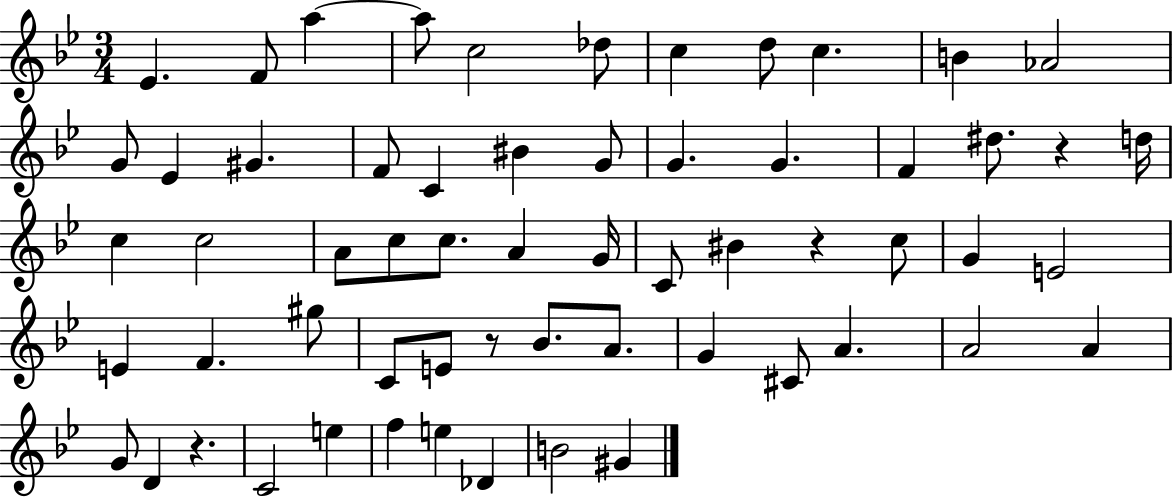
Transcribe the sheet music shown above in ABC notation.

X:1
T:
M:3/4
L:1/8
K:Bb
E3 F a2- | a c4 _d | c2 d c3 | =B2 _A4 |
G E2 ^G3 | F C2 ^B2 G | G3 G3 | F2 ^d3/2 z2 =d/2 |
c2 c4 | A c c3/2 A2 G/2 | C ^B2 z2 c | G2 =E4 |
=E2 F3 ^g | C =E z B3/2 A3/2 | G2 ^C A3 | A4 A2 |
G D2 z3 | C4 =e2 | f2 =e2 _D2 | =B4 ^G2 |]